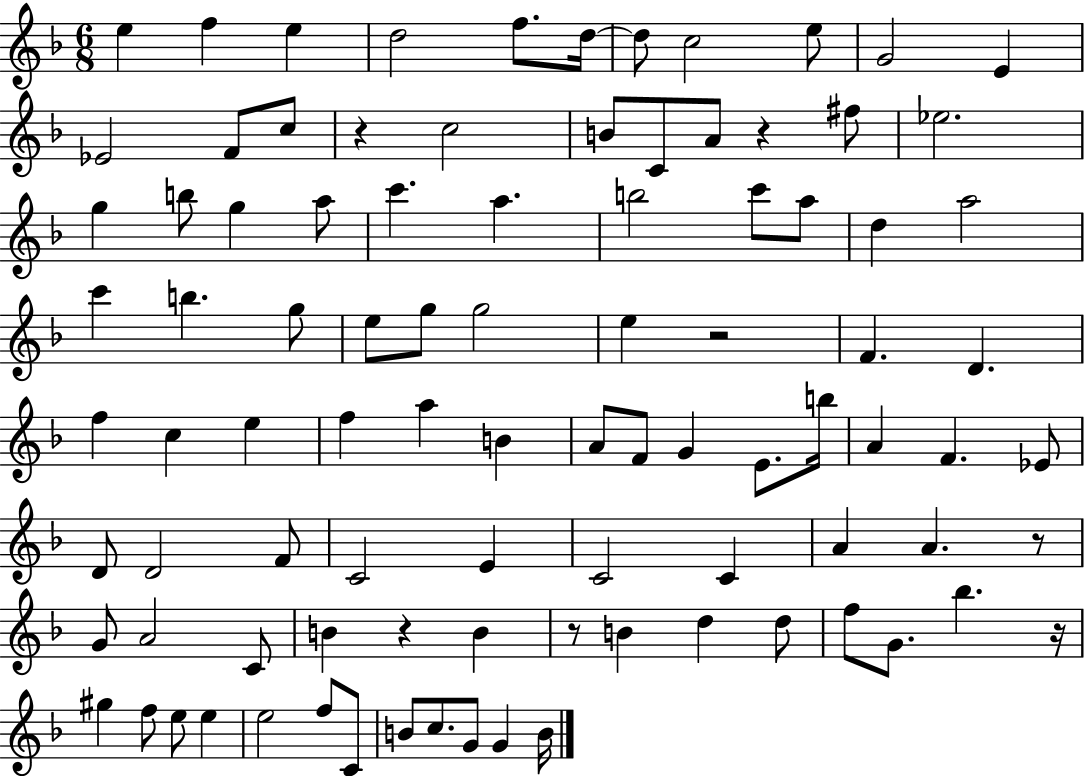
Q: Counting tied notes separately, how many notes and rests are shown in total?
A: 93